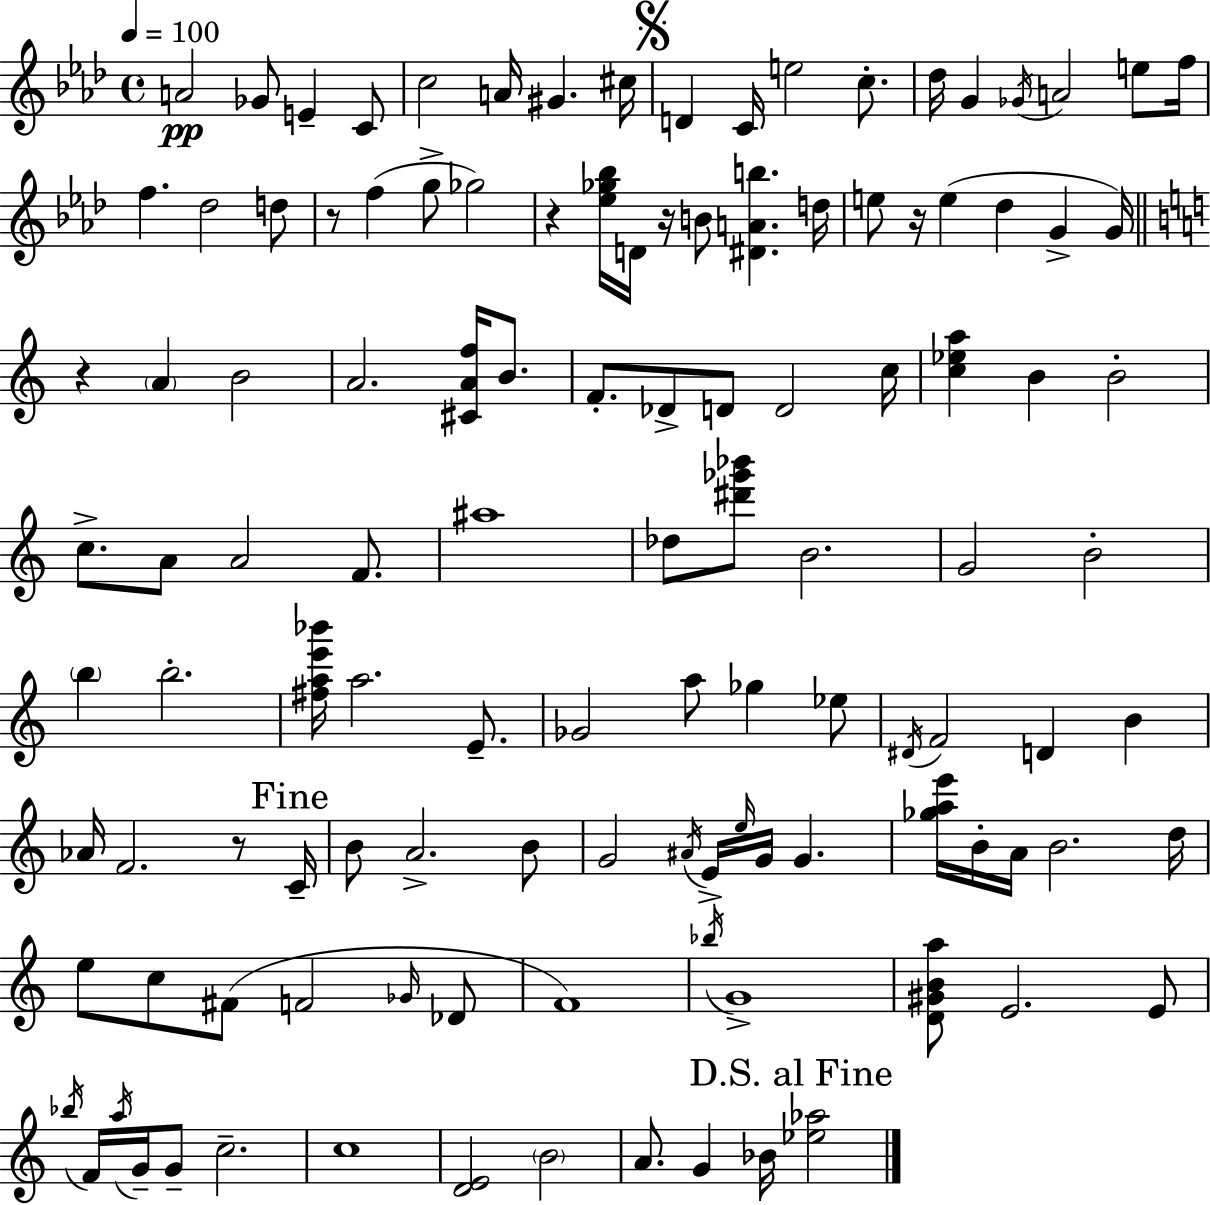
{
  \clef treble
  \time 4/4
  \defaultTimeSignature
  \key aes \major
  \tempo 4 = 100
  a'2\pp ges'8 e'4-- c'8 | c''2 a'16 gis'4. cis''16 | \mark \markup { \musicglyph "scripts.segno" } d'4 c'16 e''2 c''8.-. | des''16 g'4 \acciaccatura { ges'16 } a'2 e''8 f''16 | \break f''4. des''2 d''8 | r8 f''4( g''8-> ges''2) | r4 <ees'' ges'' bes''>16 d'16 r16 b'8 <dis' a' b''>4. d''16 | e''8 r16 e''4( des''4 g'4-> g'16) | \break \bar "||" \break \key c \major r4 \parenthesize a'4 b'2 | a'2. <cis' a' f''>16 b'8. | f'8.-. des'8-> d'8 d'2 c''16 | <c'' ees'' a''>4 b'4 b'2-. | \break c''8.-> a'8 a'2 f'8. | ais''1 | des''8 <dis''' ges''' bes'''>8 b'2. | g'2 b'2-. | \break \parenthesize b''4 b''2.-. | <fis'' a'' e''' bes'''>16 a''2. e'8.-- | ges'2 a''8 ges''4 ees''8 | \acciaccatura { dis'16 } f'2 d'4 b'4 | \break aes'16 f'2. r8 c'16-- | \once \override Score.RehearsalMark.break-visibility = #begin-of-line-invisible \once \override Score.RehearsalMark.self-alignment-X = #RIGHT \mark "Fine" b'8 a'2.-> b'8 | g'2 \acciaccatura { ais'16 } e'16-> \grace { e''16 } g'16 g'4. | <ges'' a'' e'''>16 b'16-. a'16 b'2. d''16 | \break e''8 c''8 fis'8( f'2 \grace { ges'16 } des'8 | f'1) | \acciaccatura { bes''16 } g'1-> | <d' gis' b' a''>8 e'2. e'8 | \break \acciaccatura { bes''16 } f'16 \acciaccatura { a''16 } g'16-- g'8-- c''2.-- | c''1 | <d' e'>2 \parenthesize b'2 | a'8. g'4 bes'16 <ees'' aes''>2 | \break \once \override Score.RehearsalMark.break-visibility = #begin-of-line-invisible \once \override Score.RehearsalMark.self-alignment-X = #RIGHT \mark "D.S. al Fine" \bar "|."
}